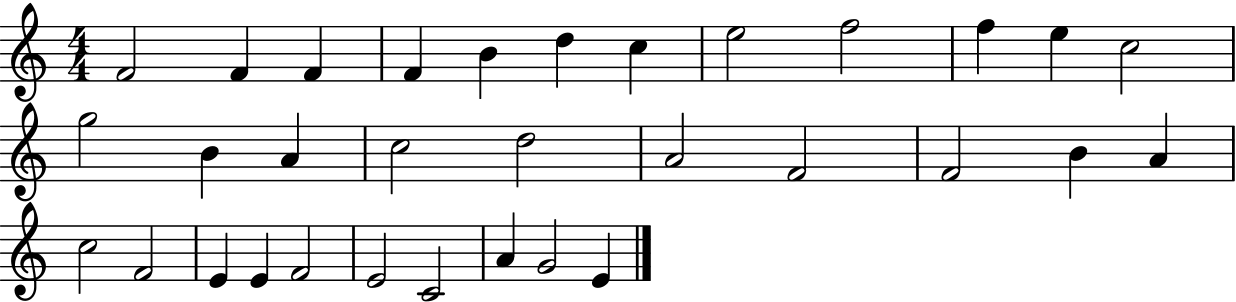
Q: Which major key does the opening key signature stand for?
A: C major